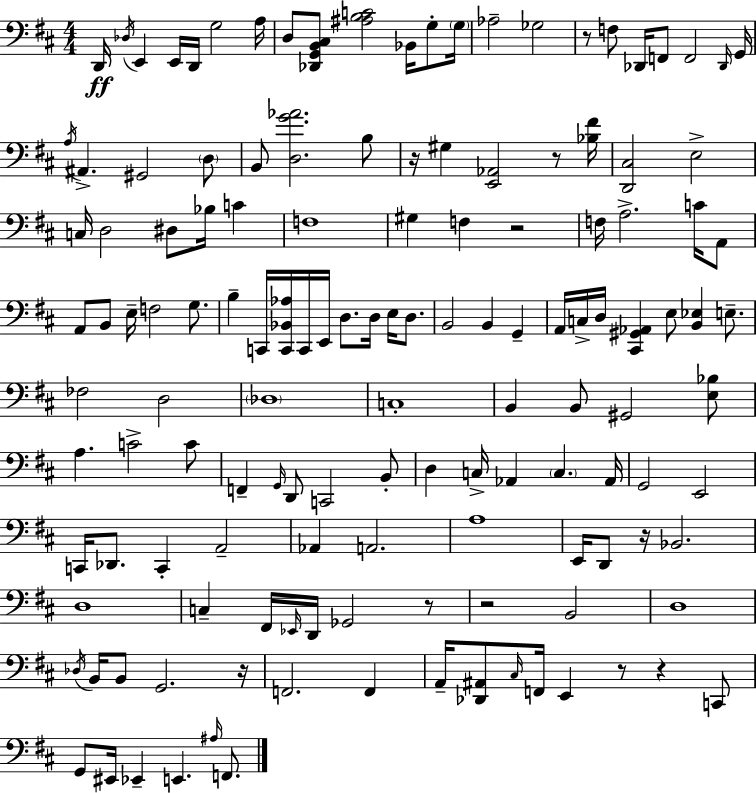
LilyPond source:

{
  \clef bass
  \numericTimeSignature
  \time 4/4
  \key d \major
  d,16\ff \acciaccatura { des16 } e,4 e,16 d,16 g2 a16 | d8 <des, g, b, cis>8 <ais b c'>2 bes,16 g8-. \parenthesize g16 | aes2-- ges2 | r8 f8 des,16 f,8 f,2 \grace { des,16 } g,16 | \break \acciaccatura { a16 } ais,4.-> gis,2 \parenthesize d8 | b,8 <d g' aes'>2. b8 | r16 gis4 <e, aes,>2 r8 <bes fis'>16 | <d, cis>2 e2-> | \break c16 d2 dis8 bes16 c'4 | f1 | gis4 f4 r2 | f16 a2.-> c'16 a,8 | \break a,8 b,8 e16-- f2 g8. | b4-- c,16 <c, bes, aes>16 c,16 e,16 d8. d16 e16 d8. | b,2 b,4 g,4-- | a,16 c16-> d16 <cis, gis, aes,>4 e8 <b, ees>4 e8.-- | \break fes2 d2 | \parenthesize des1 | c1-. | b,4 b,8 gis,2 <e bes>8 | \break a4. c'2-> c'8 | f,4-- \grace { g,16 } d,8 c,2 b,8-. | d4 c16-> aes,4 \parenthesize c4. aes,16 | g,2 e,2 | \break c,16 des,8. c,4-. a,2-- | aes,4 a,2. | a1 | e,16 d,8 r16 bes,2. | \break d1 | c4-- fis,16 \grace { ees,16 } d,16 ges,2 r8 | r2 b,2 | d1 | \break \acciaccatura { des16 } b,16 b,8 g,2. r16 | f,2. f,4 | a,16-- <des, ais,>8 \grace { cis16 } f,16 e,4 r8 r4 c,8 | g,8 eis,16 ees,4-- e,4. \grace { ais16 } f,8. | \break \bar "|."
}